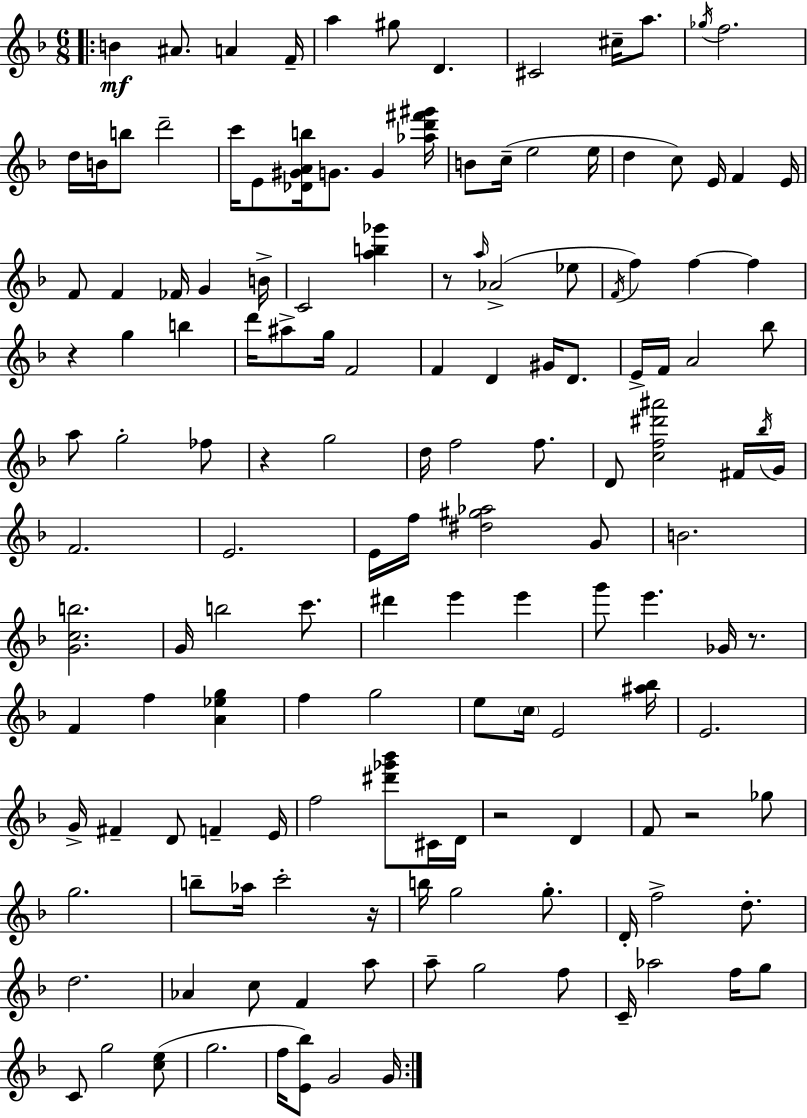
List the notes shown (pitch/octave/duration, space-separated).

B4/q A#4/e. A4/q F4/s A5/q G#5/e D4/q. C#4/h C#5/s A5/e. {Gb5/s} F5/h. D5/s B4/s B5/e D6/h C6/s E4/e [Db4,G#4,A4,B5]/s G4/e. G4/q [Ab5,D6,F#6,G#6]/s B4/e C5/s E5/h E5/s D5/q C5/e E4/s F4/q E4/s F4/e F4/q Fb4/s G4/q B4/s C4/h [A5,B5,Gb6]/q R/e {A5/s} Ab4/h Eb5/e {F4/s} F5/q F5/q F5/q R/q G5/q B5/q D6/s A#5/e G5/s F4/h F4/q D4/q G#4/s D4/e. E4/s F4/s A4/h Bb5/e A5/e G5/h Fb5/e R/q G5/h D5/s F5/h F5/e. D4/e [C5,F5,D#6,A#6]/h F#4/s {Bb5/s} G4/s F4/h. E4/h. E4/s F5/s [D#5,G#5,Ab5]/h G4/e B4/h. [G4,C5,B5]/h. G4/s B5/h C6/e. D#6/q E6/q E6/q G6/e E6/q. Gb4/s R/e. F4/q F5/q [A4,Eb5,G5]/q F5/q G5/h E5/e C5/s E4/h [A#5,Bb5]/s E4/h. G4/s F#4/q D4/e F4/q E4/s F5/h [D#6,Gb6,Bb6]/e C#4/s D4/s R/h D4/q F4/e R/h Gb5/e G5/h. B5/e Ab5/s C6/h R/s B5/s G5/h G5/e. D4/s F5/h D5/e. D5/h. Ab4/q C5/e F4/q A5/e A5/e G5/h F5/e C4/s Ab5/h F5/s G5/e C4/e G5/h [C5,E5]/e G5/h. F5/s [E4,Bb5]/e G4/h G4/s